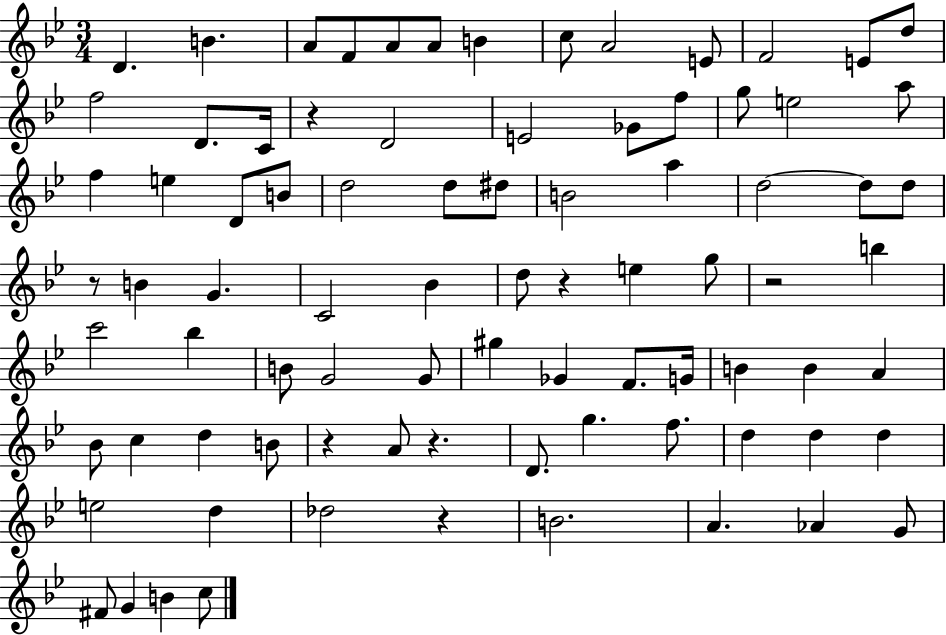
X:1
T:
M:3/4
L:1/8
K:Bb
D3 =B3 | A F A A =B2 | c A4 =E | F4 =E d |
f4 D3/2 C/2 | z2 D4 | =E4 _G f | g =e4 a |
f2 =e2 D =B | d4 d ^d | =B4 a2 | d4- d d |
z =B2 G3 | C4 B2 | d z2 =e2 g | z4 =b2 |
c'4 b2 | =B G4 G | ^g2 _G2 F3/2 =G/2 | =B2 =B2 A2 |
B c2 d2 =B | z2 A z3 | D3/2 g3 f3/2 | d2 d2 d2 |
=e4 d2 | _d4 z2 | =B6 | A3 _A2 G |
^F G2 =B2 c |]